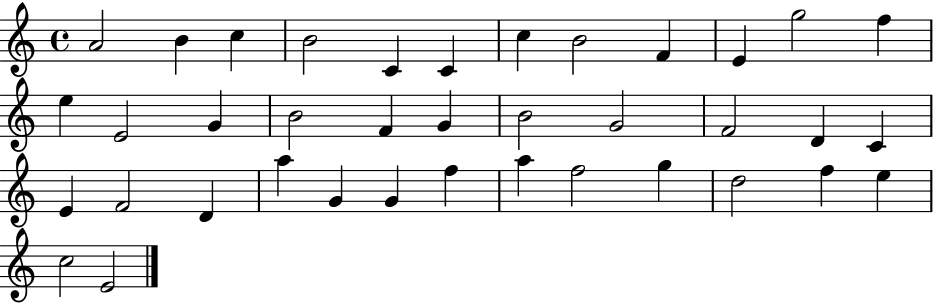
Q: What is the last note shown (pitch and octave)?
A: E4